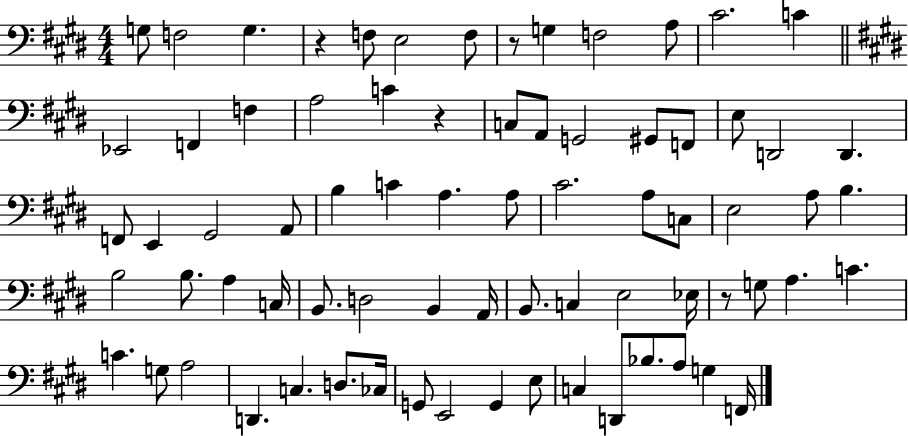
{
  \clef bass
  \numericTimeSignature
  \time 4/4
  \key e \major
  g8 f2 g4. | r4 f8 e2 f8 | r8 g4 f2 a8 | cis'2. c'4 | \break \bar "||" \break \key e \major ees,2 f,4 f4 | a2 c'4 r4 | c8 a,8 g,2 gis,8 f,8 | e8 d,2 d,4. | \break f,8 e,4 gis,2 a,8 | b4 c'4 a4. a8 | cis'2. a8 c8 | e2 a8 b4. | \break b2 b8. a4 c16 | b,8. d2 b,4 a,16 | b,8. c4 e2 ees16 | r8 g8 a4. c'4. | \break c'4. g8 a2 | d,4. c4. d8. ces16 | g,8 e,2 g,4 e8 | c4 d,8 bes8. a8 g4 f,16 | \break \bar "|."
}